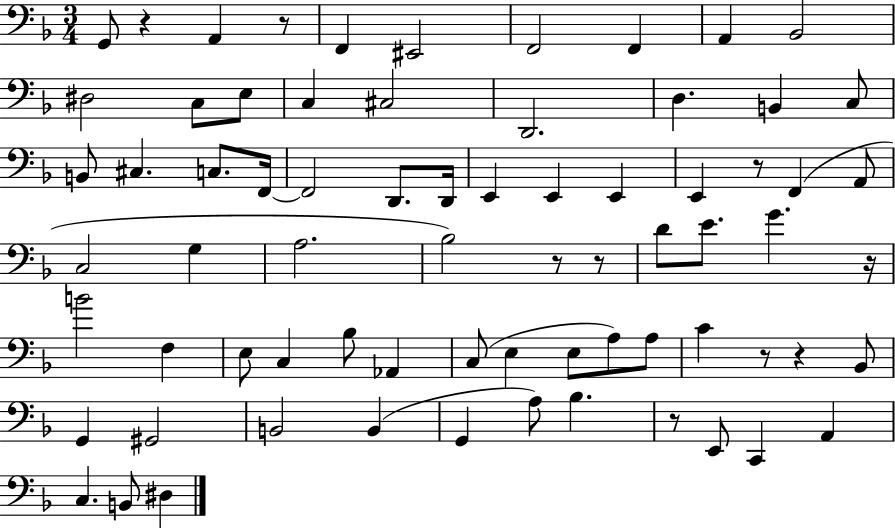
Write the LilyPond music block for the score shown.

{
  \clef bass
  \numericTimeSignature
  \time 3/4
  \key f \major
  g,8 r4 a,4 r8 | f,4 eis,2 | f,2 f,4 | a,4 bes,2 | \break dis2 c8 e8 | c4 cis2 | d,2. | d4. b,4 c8 | \break b,8 cis4. c8. f,16~ | f,2 d,8. d,16 | e,4 e,4 e,4 | e,4 r8 f,4( a,8 | \break c2 g4 | a2. | bes2) r8 r8 | d'8 e'8. g'4. r16 | \break b'2 f4 | e8 c4 bes8 aes,4 | c8( e4 e8 a8) a8 | c'4 r8 r4 bes,8 | \break g,4 gis,2 | b,2 b,4( | g,4 a8) bes4. | r8 e,8 c,4 a,4 | \break c4. b,8 dis4 | \bar "|."
}